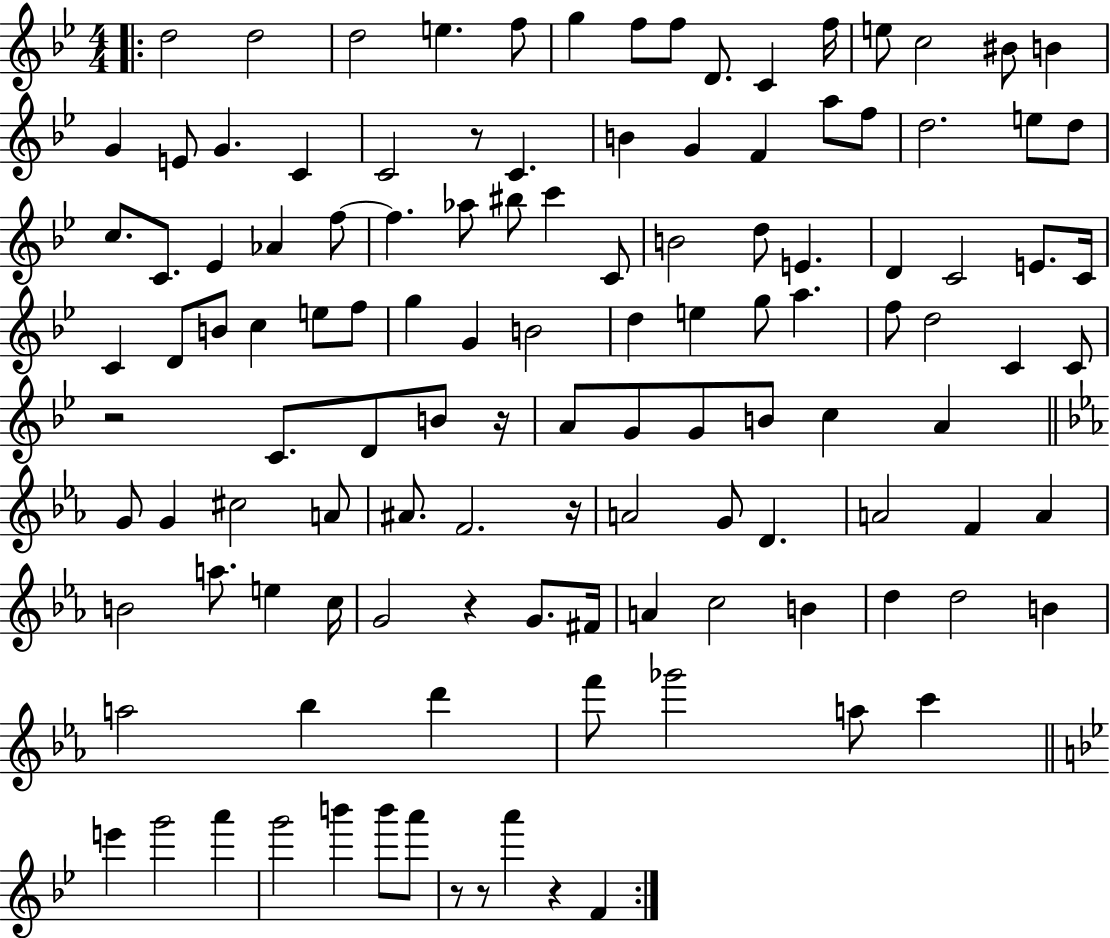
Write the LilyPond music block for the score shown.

{
  \clef treble
  \numericTimeSignature
  \time 4/4
  \key bes \major
  \repeat volta 2 { \bar ".|:" d''2 d''2 | d''2 e''4. f''8 | g''4 f''8 f''8 d'8. c'4 f''16 | e''8 c''2 bis'8 b'4 | \break g'4 e'8 g'4. c'4 | c'2 r8 c'4. | b'4 g'4 f'4 a''8 f''8 | d''2. e''8 d''8 | \break c''8. c'8. ees'4 aes'4 f''8~ | f''4. aes''8 bis''8 c'''4 c'8 | b'2 d''8 e'4. | d'4 c'2 e'8. c'16 | \break c'4 d'8 b'8 c''4 e''8 f''8 | g''4 g'4 b'2 | d''4 e''4 g''8 a''4. | f''8 d''2 c'4 c'8 | \break r2 c'8. d'8 b'8 r16 | a'8 g'8 g'8 b'8 c''4 a'4 | \bar "||" \break \key ees \major g'8 g'4 cis''2 a'8 | ais'8. f'2. r16 | a'2 g'8 d'4. | a'2 f'4 a'4 | \break b'2 a''8. e''4 c''16 | g'2 r4 g'8. fis'16 | a'4 c''2 b'4 | d''4 d''2 b'4 | \break a''2 bes''4 d'''4 | f'''8 ges'''2 a''8 c'''4 | \bar "||" \break \key bes \major e'''4 g'''2 a'''4 | g'''2 b'''4 b'''8 a'''8 | r8 r8 a'''4 r4 f'4 | }
}